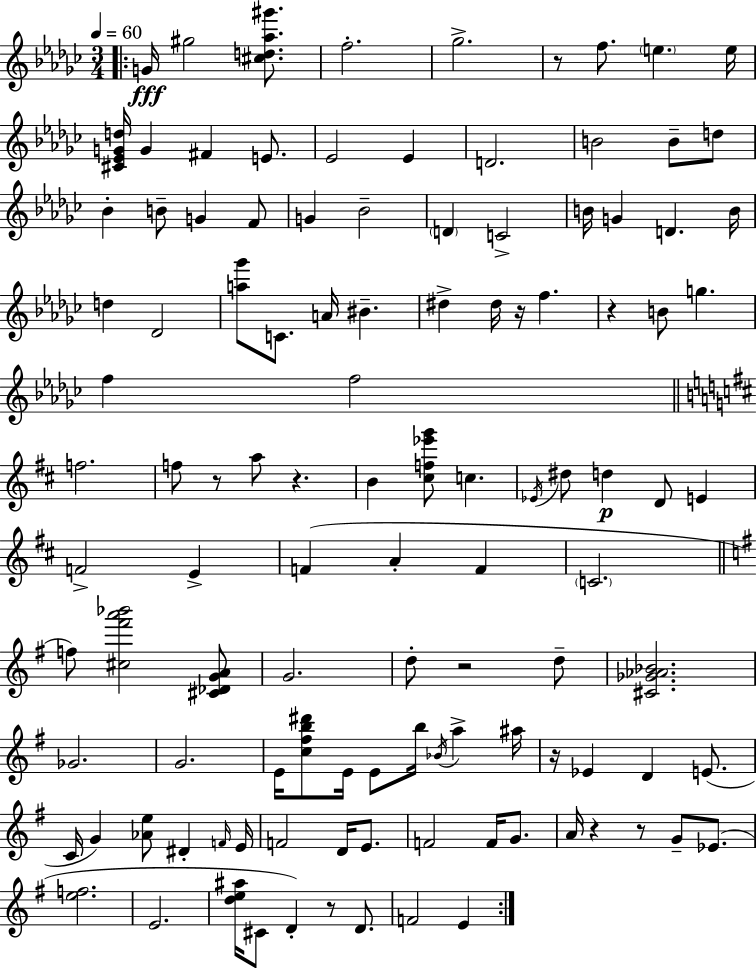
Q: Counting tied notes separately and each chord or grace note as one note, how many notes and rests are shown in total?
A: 113